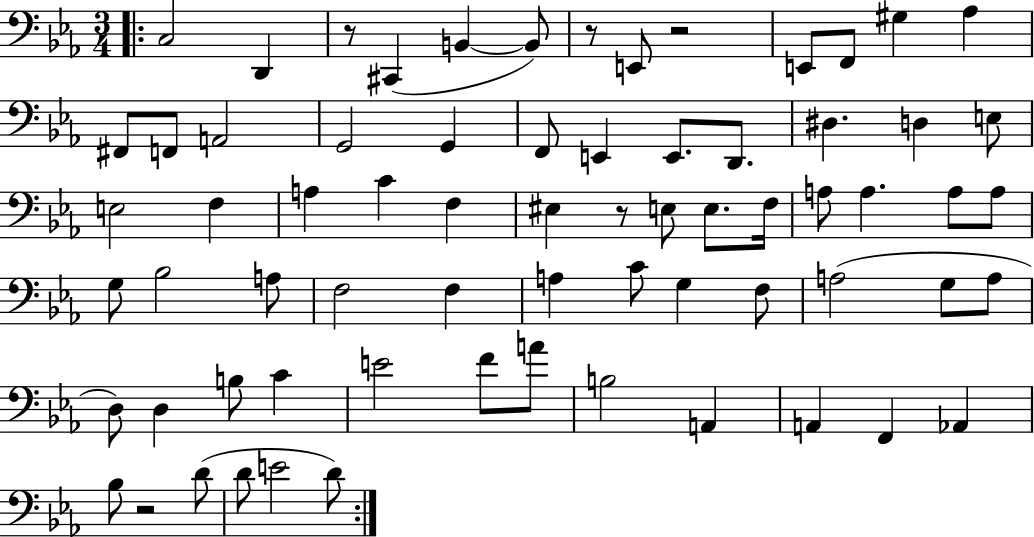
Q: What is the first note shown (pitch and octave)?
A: C3